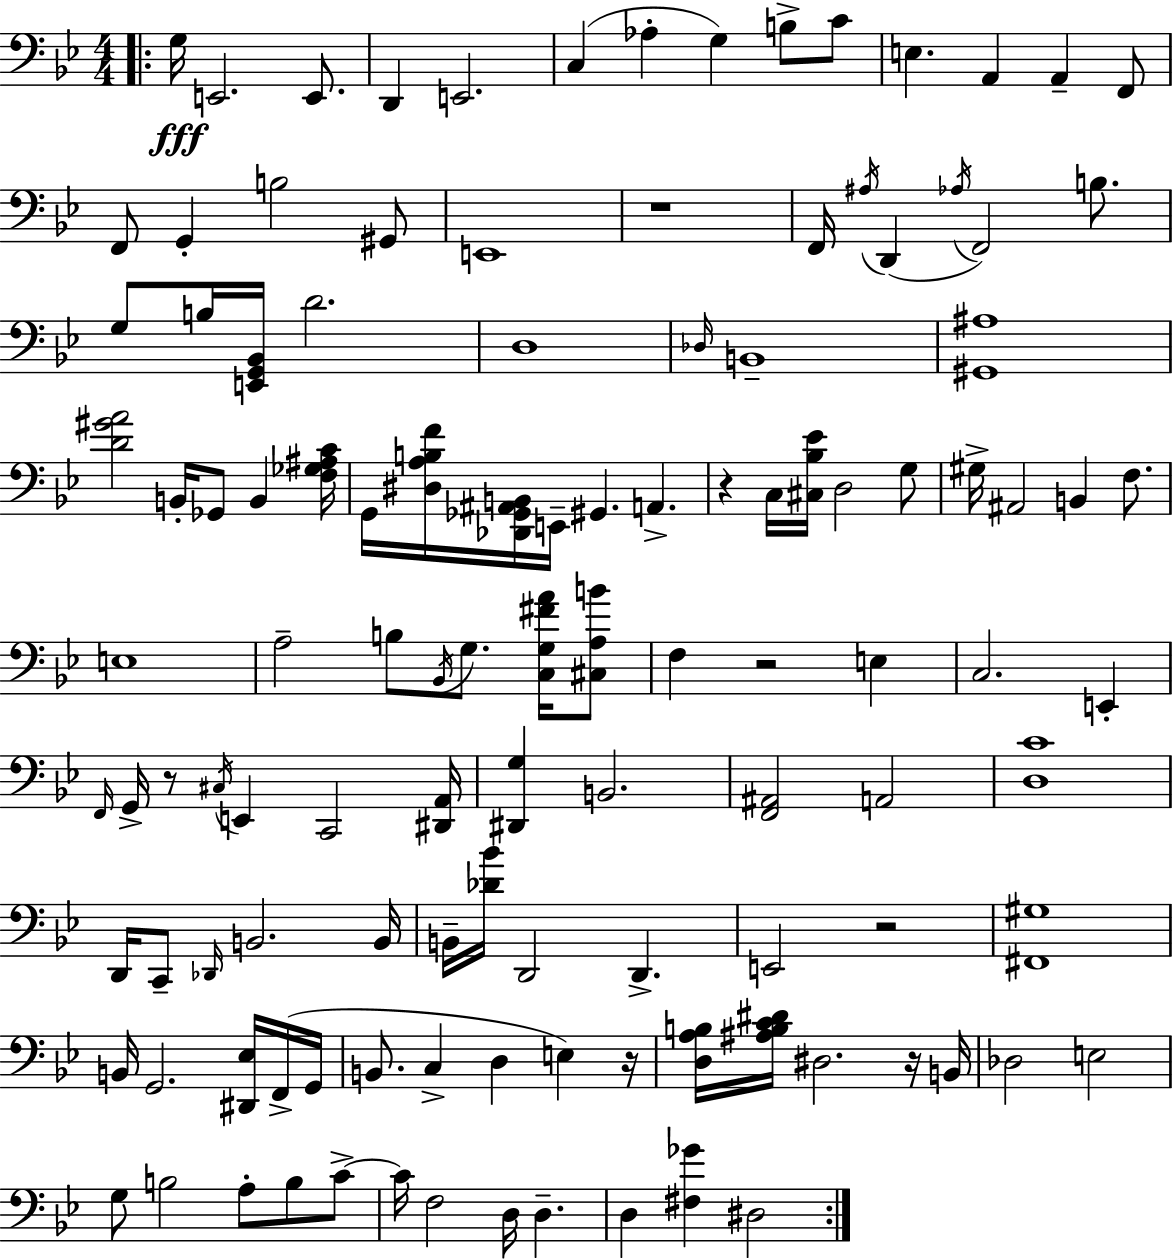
X:1
T:
M:4/4
L:1/8
K:Gm clef=bass
|: !fff!G,/2 =E,,6 =E,,3/2 | D,,2 =E,,6 | (C,2 ._A,2 G,2) !accent!=B, C | =E,3 A,,2 !tenuto!A,,2 F,, |
F,, .G,,2 =B,4 ^G,, | =E,,8 | z8 | F,,/2 {/^A,/2} (D,,2 {/_A,/2} F,,4) =B,3/2 |
G, =B,/2 [=E,,G,,_B,,]/2 D6 | D,8 | {_D,/2} !tenuto!=B,,8 | [^G,,^A,]8 |
[D^GA]4 .=B,,/2 _G,, =B,,2 [F,_G,^A,C]/2 | G,,/2 [^D,A,=B,F]/2 [_D,,_G,,^A,,=B,,]/2 !tenuto!=E,,/2 ^G,,3 !accent!=A,,3 | z2 C,/2 [^C,B,E]/2 D,4 G, | !accent!^G,/2 ^A,,4 =B,,2 F,3/2 |
=E,8 | !tenuto!A,4 =B, {/_B,,/2} G,3/2 [C,G,^FA]/2 [^C,A,=B] | F,2 z4 =E,2 | C,6 .=E,,2 |
{F,,/2} !accent!G,,/2 z {/^C,/2} =E,,2 =C,,4 [^D,,A,,]/2 | [^D,,G,]2 =B,,6 | [F,,^A,,]4 =A,,4 | [D,C]8 |
D,,/2 !tenuto!C,, {_D,,/2} =B,,6 =B,,/2 | !tenuto!=B,,/2 [_D_B]/2 =D,,4 !accent!=D,,3 | =E,,4 z4 | [^F,,^G,]8 |
=B,,/2 G,,6 [^D,,E,]/2 (!accent!F,,/2 G,,/2 | =B,,3/2 !accent!C,2 D,2 =E,2) z/2 | [D,A,=B,]/2 [^A,=B,C^D]/2 ^D,6 z/2 =B,,/2 | _D,4 =E,4 |
G, =B,4 .A, =B, !accent!C- | C/2 F,4 D,/2 !tenuto!D,3 | D,2 [^F,_G]2 ^D,4 :|